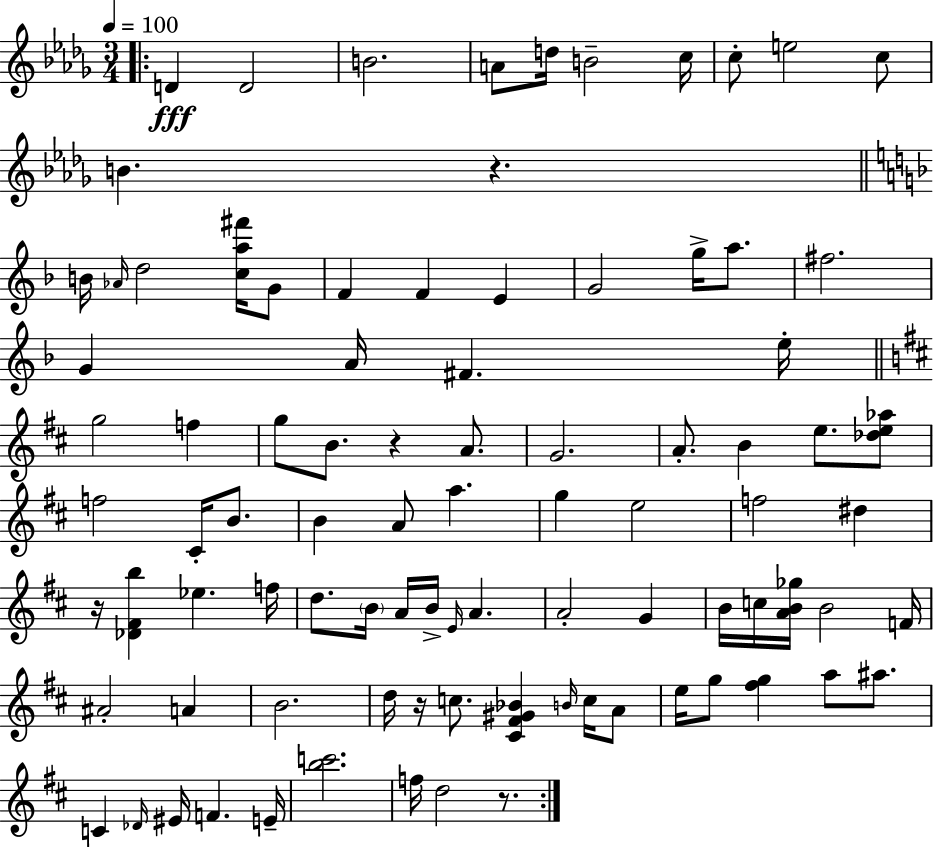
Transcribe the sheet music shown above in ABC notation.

X:1
T:
M:3/4
L:1/8
Q:1/4=100
K:Bbm
|: !fff!=D2 =D4 | =B6 | =A =d/2 !tenuto!=B4 c/2 | .c =e4 c |
=B3 z3 ||
K:F
=B/2 {_A/2} d4 [c=a^f']/2 G | F2 F2 E2 | G4 !accent!g/2 a3/2 | ^f6 |
G2 A/2 ^F3 .e/2 ||
K:D
g4 =f2 | g B3/2 z2 A3/2 | G6 | .A3/2 B2 e3/2 [_de_a] |
=f4 .C/2 B3/2 | B2 A a3 | g2 e4 | =f4 ^d2 |
z/2 [_DFb]2 _e3 =f/2 | d3/2 B/2 A/2 !accent!B/2 {E/2} A3 | .A4 G2 | B/2 =c/2 [AB_g]/2 B4 =F/2 |
.^A4 =A2 | B6 | d/2 z/2 =c3/2 [^CF^G_B]2 {=B/2} =c/2 A | e/2 g [fg]2 a ^a3/2 |
=C2 {_D/2} ^E/2 =F3 !tenuto!=E/2 | [b=c']6 | =f/2 d4 z3/2 :|